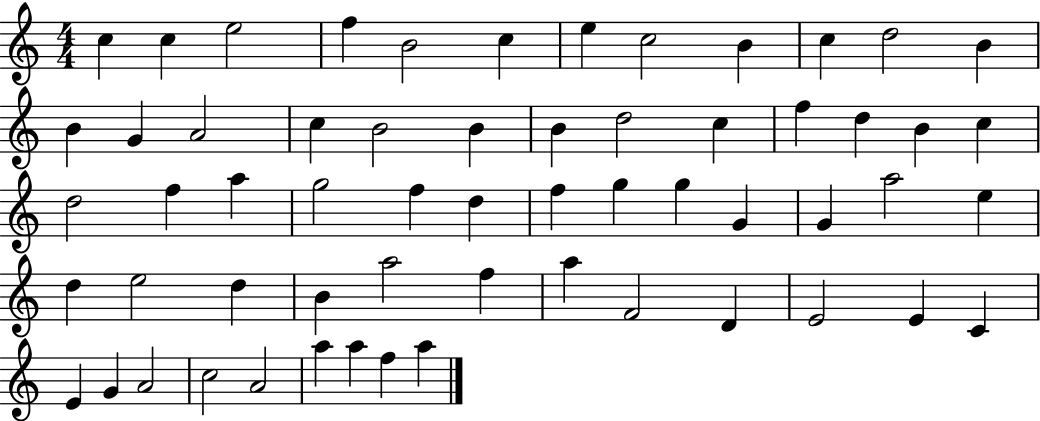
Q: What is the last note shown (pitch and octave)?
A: A5